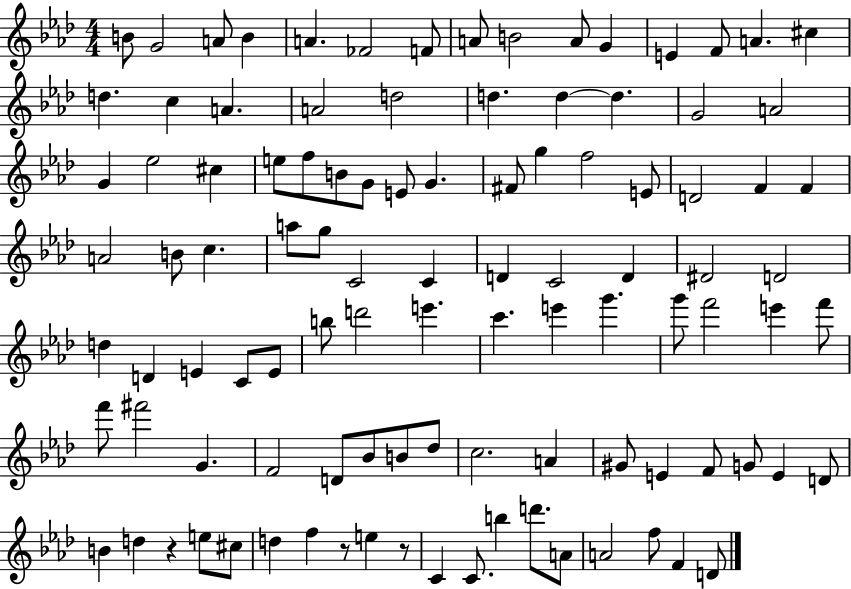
X:1
T:
M:4/4
L:1/8
K:Ab
=B G4 =A =B2 | =A3 _F4 =F | =A =B4 =A G2 | =E2 F =A3 ^c2 |
=d3 c2 =A3 | =A4 =d4 | =d3 =d2- =d3 | G4 =A4 |
G2 e4 ^c2 | =e f =B G =E G3 | ^F g2 =f4 =E | =D4 F2 F2 |
=A4 =B c3 | =a g C4 C2 | =D2 C4 =D2 | ^D4 =D4 |
=d2 =D2 =E2 C =E | =b =d'4 =e'3 | c'3 =e'2 g'3 | g' f'4 =e'2 f' |
f' ^f'4 G3 | F4 =D B =B _d | c6 =A2 | ^G =E2 F =G =E2 =D |
=B2 =d2 z2 =e ^c | =d2 f2 z =e2 z | C2 C3/2 =b2 =d'3/2 =A | =A4 f F2 =D |]